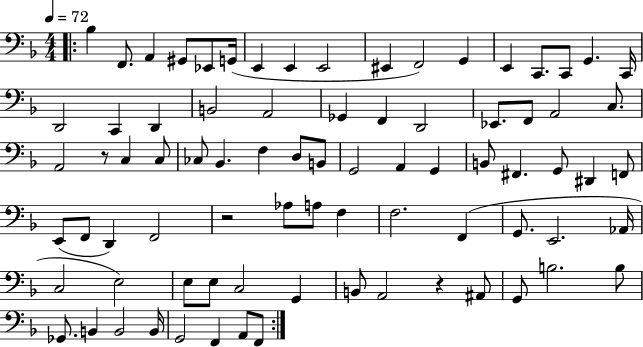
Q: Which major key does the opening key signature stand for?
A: F major